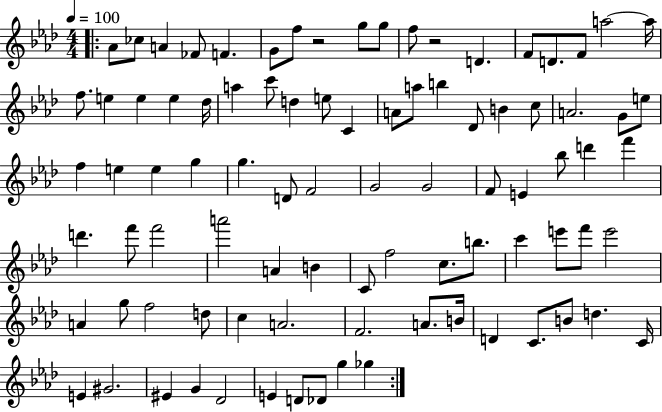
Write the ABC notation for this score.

X:1
T:
M:4/4
L:1/8
Q:1/4=100
K:Ab
|: A _c =A2 _F =F3 | G f z4 g g | f z4 =D3 | F =D3/2 F =a4- =a/2 |
f3/2 =e2 =e2 =e2 d/2 | =a2 c' =d2 =e C2 | =A =a =b2 D =B2 c | =A6 G =e |
f2 =e2 =e2 g2 | g3 =D F4 | G4 G4 | F =E2 b =d'2 f'2 |
=d'3 f' f'4 | =a'4 =A2 =B2 | C f4 c3/2 =b3/2 | c'2 =e' f' =e'4 |
=A2 g f4 =d | c2 =A6 | F6 =A3/2 =B/2 | =D2 C3/2 =B =d3 C/2 |
=E2 ^G6 | ^E2 G2 D4 | =E2 =D _D g2 _g2 :|